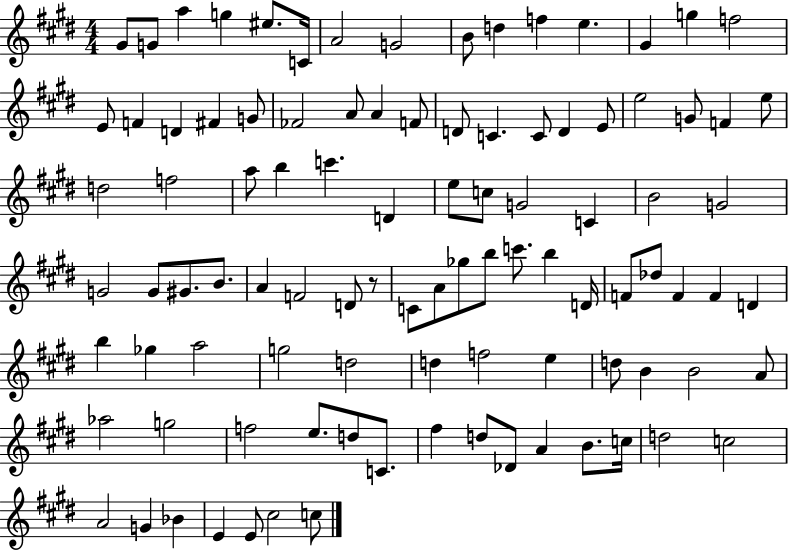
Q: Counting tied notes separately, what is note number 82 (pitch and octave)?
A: C4